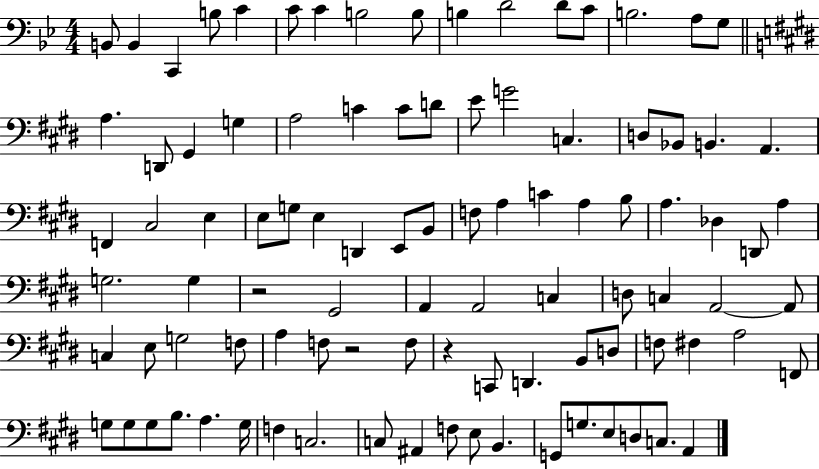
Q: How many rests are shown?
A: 3